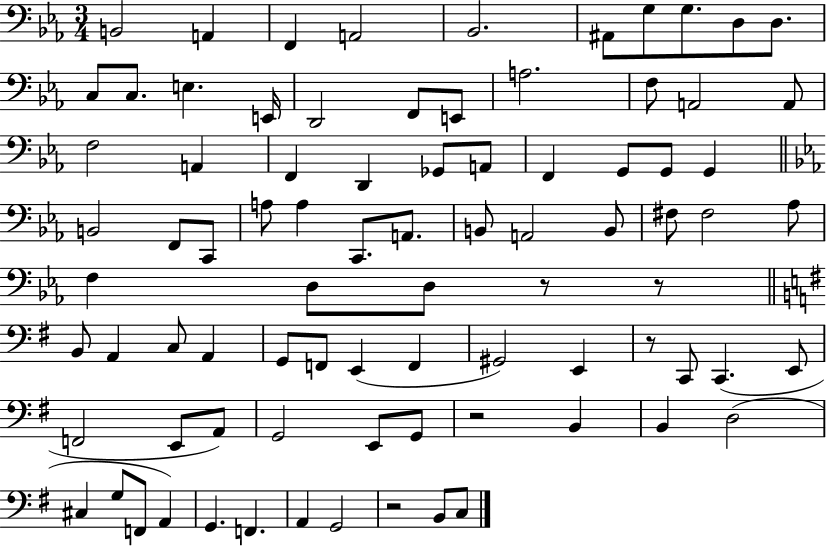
X:1
T:
M:3/4
L:1/8
K:Eb clef=bass
=B,,4 =A,,2 | F,,2 =A,,4 | B,,6 | ^A,, G, G,3/2 D, D,3/2 |
C, C,3/2 =E,3 =E,,/2 | D,,4 F,, =E,, | =A,6 | F, =A,,4 =A,, |
F,4 =A,,2 | F,,2 D,,2 _G,, =A,, | F,,2 G,, G,, G,,2 ||
K:Eb clef=bass
=B,,4 F,, C,, | =A, =A,2 C,,3/2 =A,,3/2 | =B,, =A,,4 =B,, | ^F, ^F,4 A, |
F,2 D, D, z z ||
K:G clef=bass
B,, A,,2 C, A,,2 | G,, =F,, (E,,2 =F,,2 | ^G,,4) E,,2 | z C,, (C,,3 E,, |
=F,,4 E,, A,,) | G,,4 E,, G,, | z4 B,,2 | B,,2 (D,4 |
^C,2 G, =F,, A,,2) | G,,3 =F,,3 | A,,2 G,,4 | z4 B,, C, |]